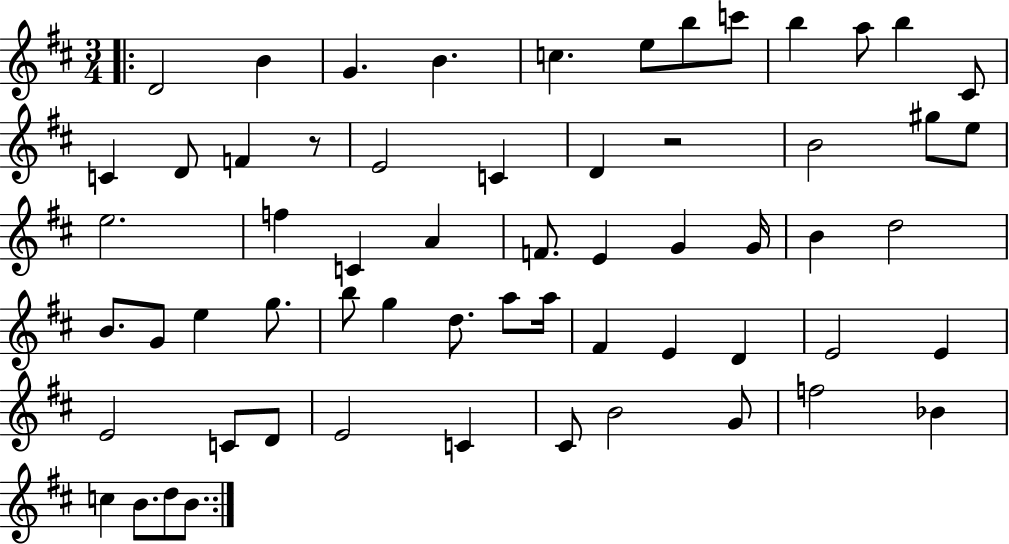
D4/h B4/q G4/q. B4/q. C5/q. E5/e B5/e C6/e B5/q A5/e B5/q C#4/e C4/q D4/e F4/q R/e E4/h C4/q D4/q R/h B4/h G#5/e E5/e E5/h. F5/q C4/q A4/q F4/e. E4/q G4/q G4/s B4/q D5/h B4/e. G4/e E5/q G5/e. B5/e G5/q D5/e. A5/e A5/s F#4/q E4/q D4/q E4/h E4/q E4/h C4/e D4/e E4/h C4/q C#4/e B4/h G4/e F5/h Bb4/q C5/q B4/e. D5/e B4/e.